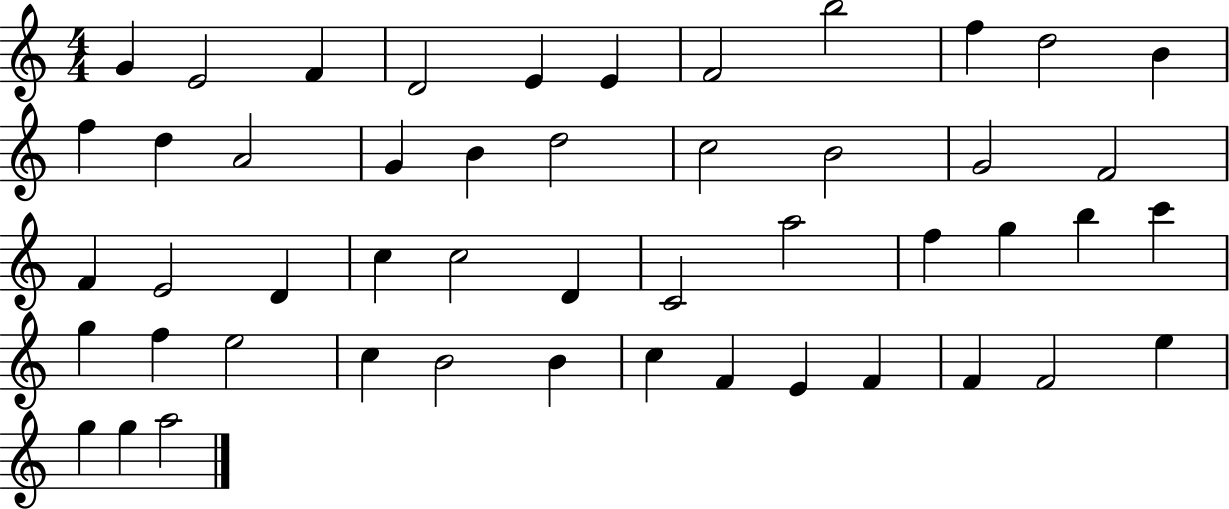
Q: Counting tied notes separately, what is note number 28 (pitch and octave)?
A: C4